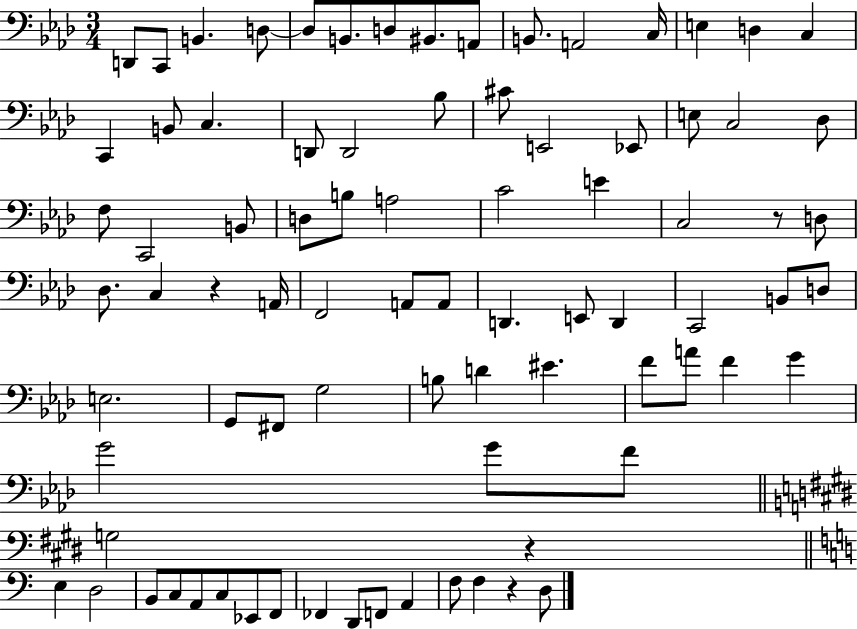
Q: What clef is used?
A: bass